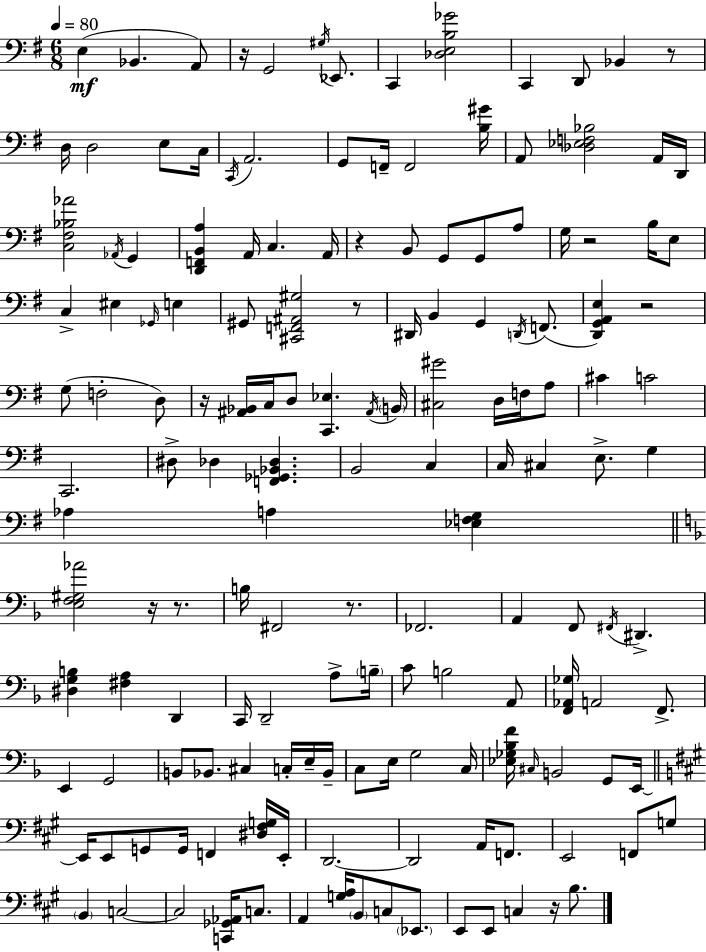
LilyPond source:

{
  \clef bass
  \numericTimeSignature
  \time 6/8
  \key g \major
  \tempo 4 = 80
  e4(\mf bes,4. a,8) | r16 g,2 \acciaccatura { gis16 } ees,8. | c,4 <des e b ges'>2 | c,4 d,8 bes,4 r8 | \break d16 d2 e8 c16 | \acciaccatura { c,16 } a,2. | g,8 f,16-- f,2 <b gis'>16 | a,8 <des ees f bes>2 a,16 d,16 | \break <c fis bes aes'>2 \acciaccatura { aes,16 } g,4 | <d, f, b, a>4 a,16 c4. a,16 | r4 b,8 g,8 g,8 a8 | g16 r2 b16 e8 | \break c4-> eis4 \grace { ges,16 } e4 | gis,8 <cis, f, ais, gis>2 r8 | dis,16 b,4 g,4 \acciaccatura { d,16 }( f,8. | <d, g, a, e>4) r2 | \break g8( f2-. d8) | r16 <ais, bes,>16 c16 d8 <c, ees>4. \acciaccatura { ais,16 } \parenthesize b,16 | <cis gis'>2 d16 f16 a8 | cis'4 c'2 | \break c,2. | dis8-> des4 <f, ges, bes, des>4. | b,2 c4 | c16 cis4 e8.-> g4 | \break aes4 a4 <ees f g>4 | \bar "||" \break \key d \minor <e f gis aes'>2 r16 r8. | b16 fis,2 r8. | fes,2. | a,4 f,8 \acciaccatura { fis,16 } dis,4.-> | \break <dis g b>4 <fis a>4 d,4 | c,16 d,2-- a8-> \parenthesize b16-- | c'8 b2 a,8 | <f, aes, ges>16 a,2 f,8.-> | \break e,4 g,2 | b,8 bes,8. cis4 c16-. e16-- bes,16-- | c8 e16 g2 c16 | <ees ges bes f'>16 \grace { cis16 } b,2 g,8 e,16~ | \break \bar "||" \break \key a \major e,16 e,8 g,8 g,16 f,4 <dis fis g>16 e,16-. | d,2.~ | d,2 a,16 f,8. | e,2 f,8 g8 | \break \parenthesize b,4 c2~ | c2 <c, ges, aes,>16 c8. | a,4 <g a>16 \parenthesize b,8 c8 \parenthesize ees,8. | e,8 e,8 c4 r16 b8. | \break \bar "|."
}